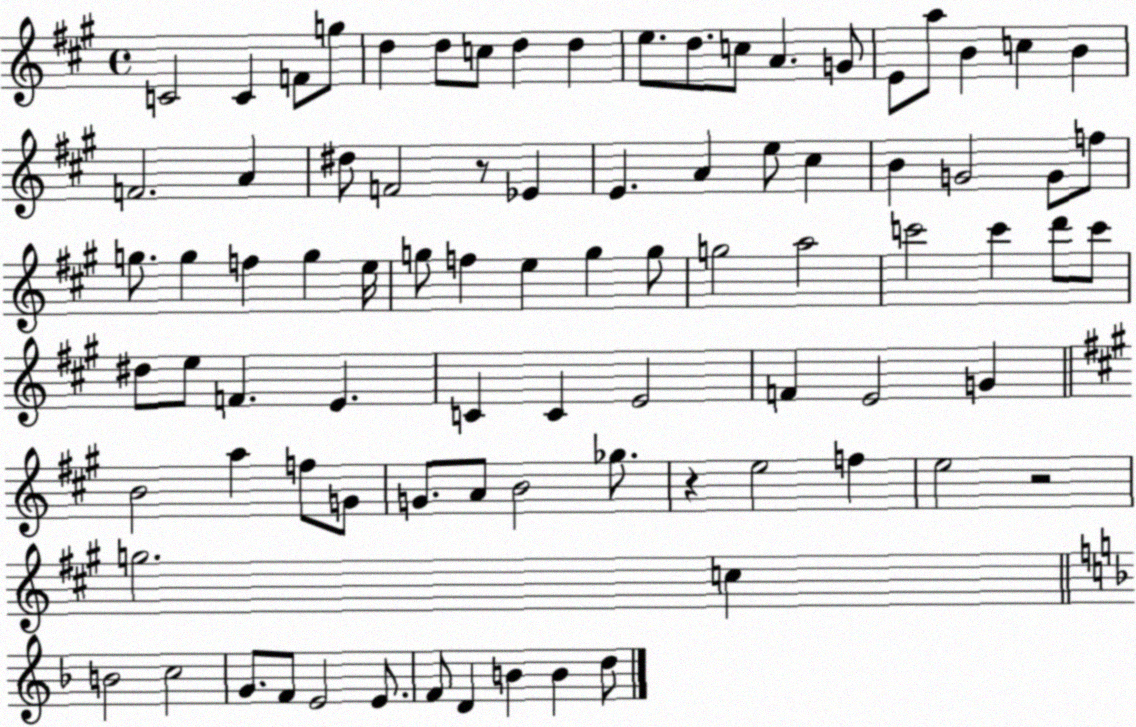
X:1
T:
M:C
L:1/8
K:A
=C4 =C2 =F =g | d2 d =c d2 d2 | e3/2 d3/2 =c A3 =G | E a B2 =c2 B2 |
=F6 A2 | ^d =F4 z _E2 | E3 A2 e c2 | B2 =G4 =G =f |
=g3/2 =g2 =f2 =g2 e/2 | =g =f2 e2 =g2 =g | =g4 a4 | =c'4 =c'2 d' =c' |
^d e =F3 E3 | =C2 =C2 E4 | =F2 E4 =G2 ||
K:A
B4 a2 =f =G | =G3/2 A B4 _g3/2 | z2 e4 =f2 | e4 z4 |
=g6 =c2 ||
K:F
=B4 c4 | G3/2 F E4 E3/2 | F D2 =B2 =B2 d |]